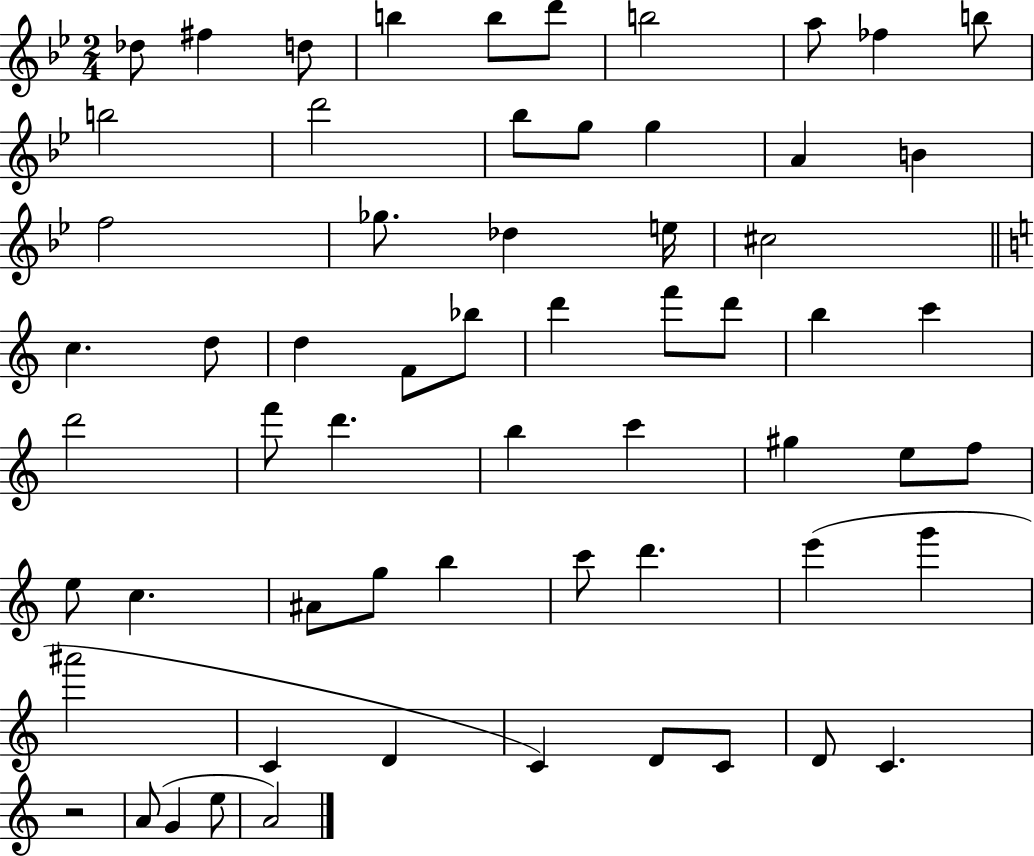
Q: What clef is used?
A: treble